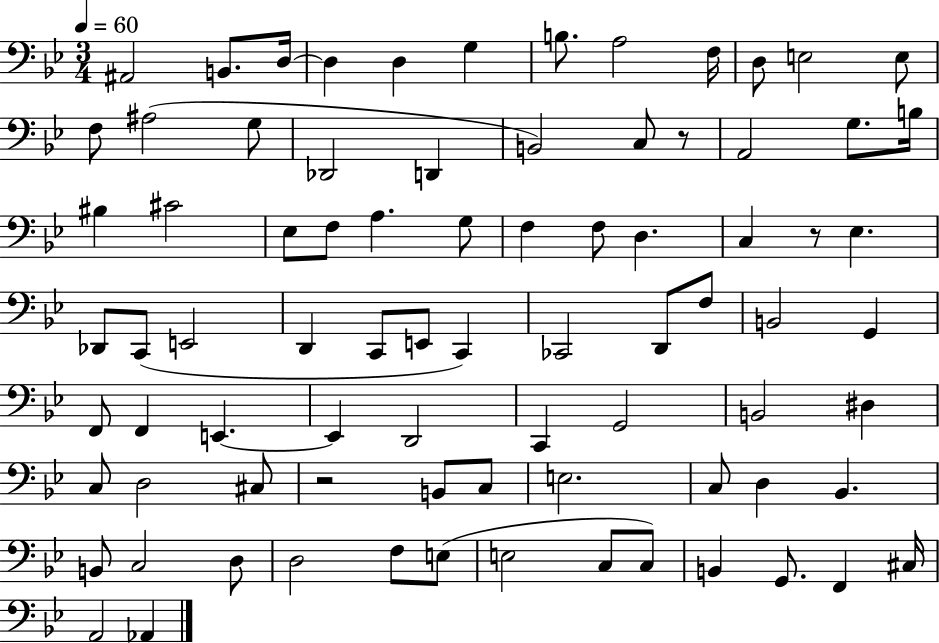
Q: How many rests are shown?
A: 3